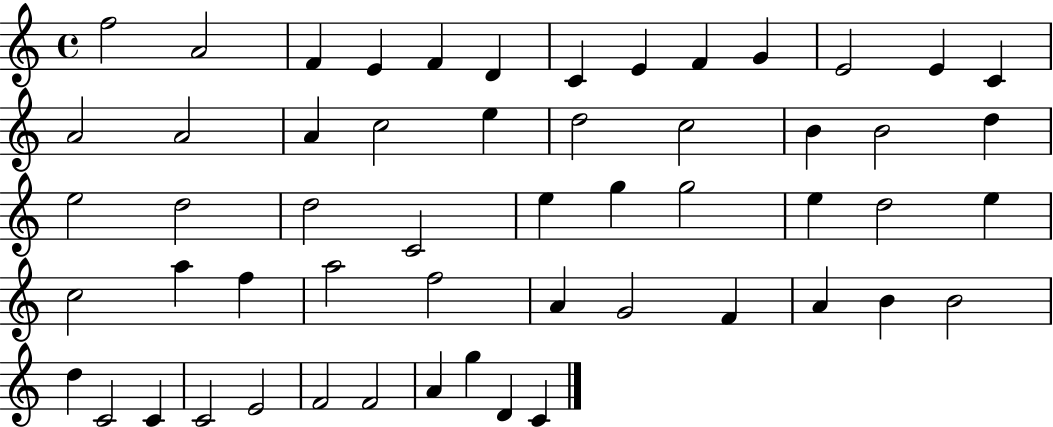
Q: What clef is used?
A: treble